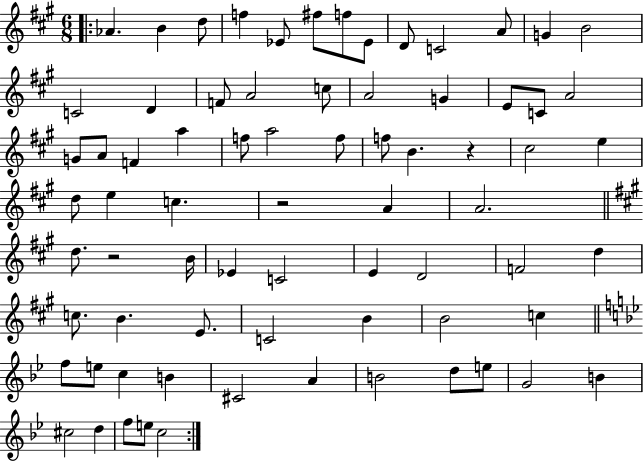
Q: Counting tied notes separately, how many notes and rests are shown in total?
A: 73